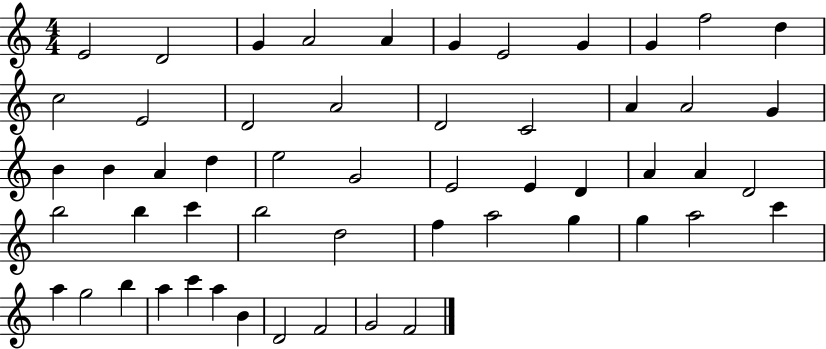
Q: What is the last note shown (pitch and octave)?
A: F4